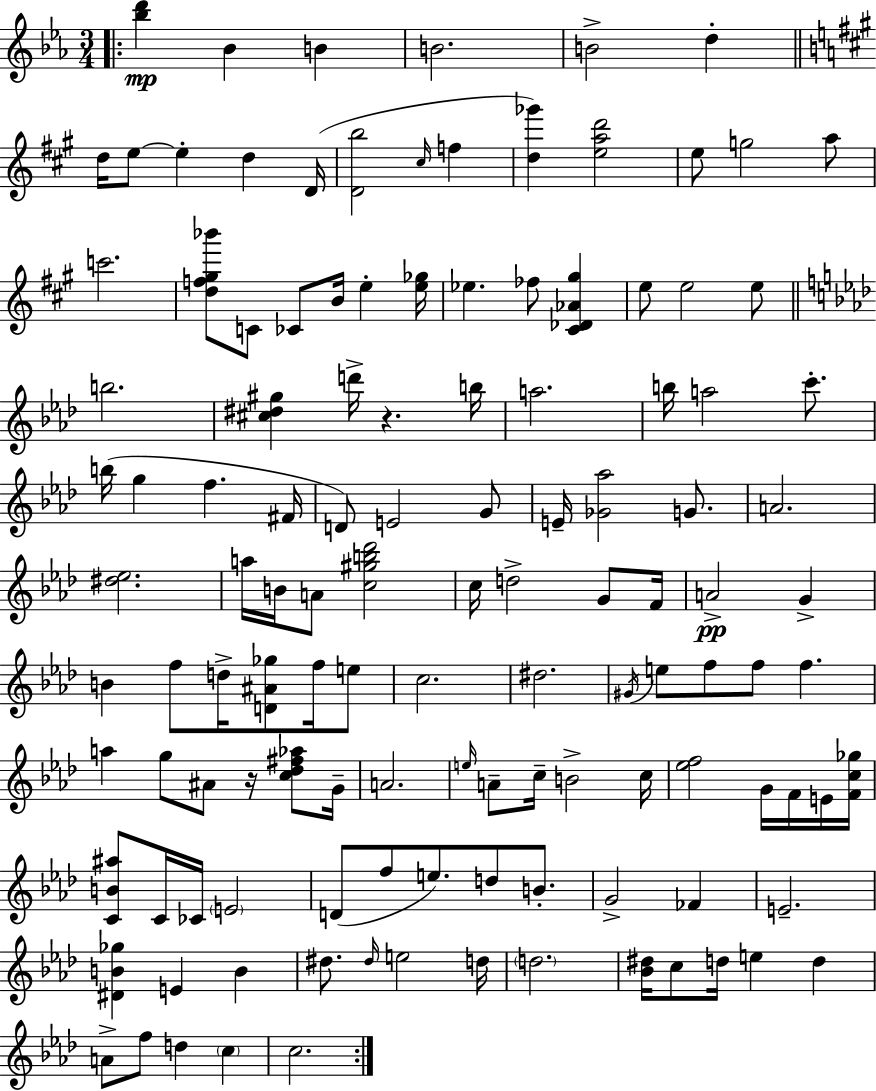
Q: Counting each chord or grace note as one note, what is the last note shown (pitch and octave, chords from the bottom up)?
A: C5